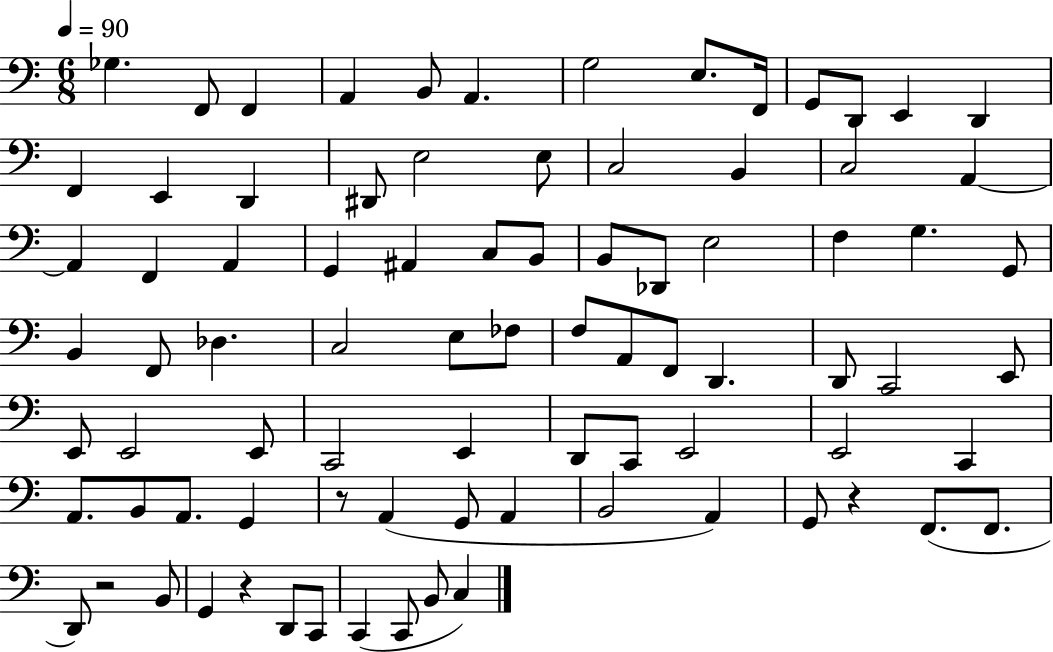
{
  \clef bass
  \numericTimeSignature
  \time 6/8
  \key c \major
  \tempo 4 = 90
  ges4. f,8 f,4 | a,4 b,8 a,4. | g2 e8. f,16 | g,8 d,8 e,4 d,4 | \break f,4 e,4 d,4 | dis,8 e2 e8 | c2 b,4 | c2 a,4~ | \break a,4 f,4 a,4 | g,4 ais,4 c8 b,8 | b,8 des,8 e2 | f4 g4. g,8 | \break b,4 f,8 des4. | c2 e8 fes8 | f8 a,8 f,8 d,4. | d,8 c,2 e,8 | \break e,8 e,2 e,8 | c,2 e,4 | d,8 c,8 e,2 | e,2 c,4 | \break a,8. b,8 a,8. g,4 | r8 a,4( g,8 a,4 | b,2 a,4) | g,8 r4 f,8.( f,8. | \break d,8) r2 b,8 | g,4 r4 d,8 c,8 | c,4( c,8 b,8 c4) | \bar "|."
}